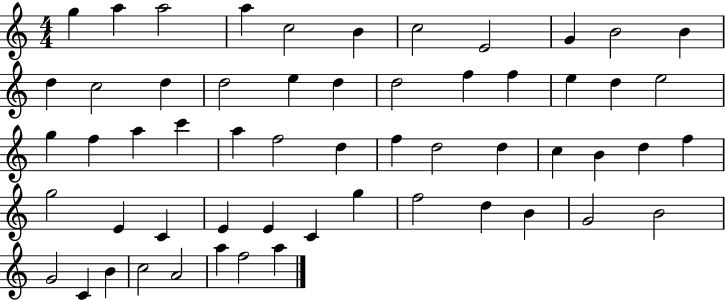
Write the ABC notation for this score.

X:1
T:
M:4/4
L:1/8
K:C
g2 a2 a4 | a2 c4 B2 | c4 E4 | G2 B4 B2 |
d2 c4 d2 | d4 e2 d2 | d4 f2 f2 | e2 d2 e4 |
g2 f2 a2 c'2 | a2 f4 d2 | f2 d4 d2 | c2 B2 d2 f2 |
g4 E2 C2 | E2 E2 C2 g2 | f4 d2 B2 | G4 B4 |
G4 C2 B2 | c4 A4 | a2 f4 a2 |]